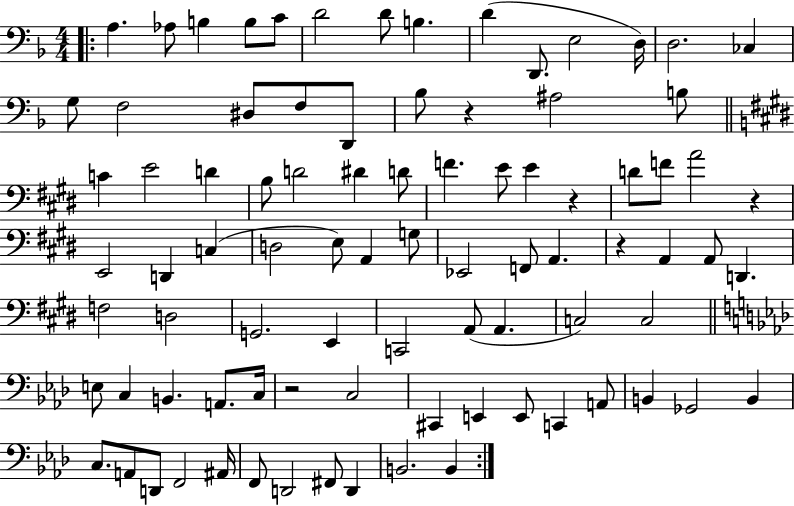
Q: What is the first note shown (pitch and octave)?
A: A3